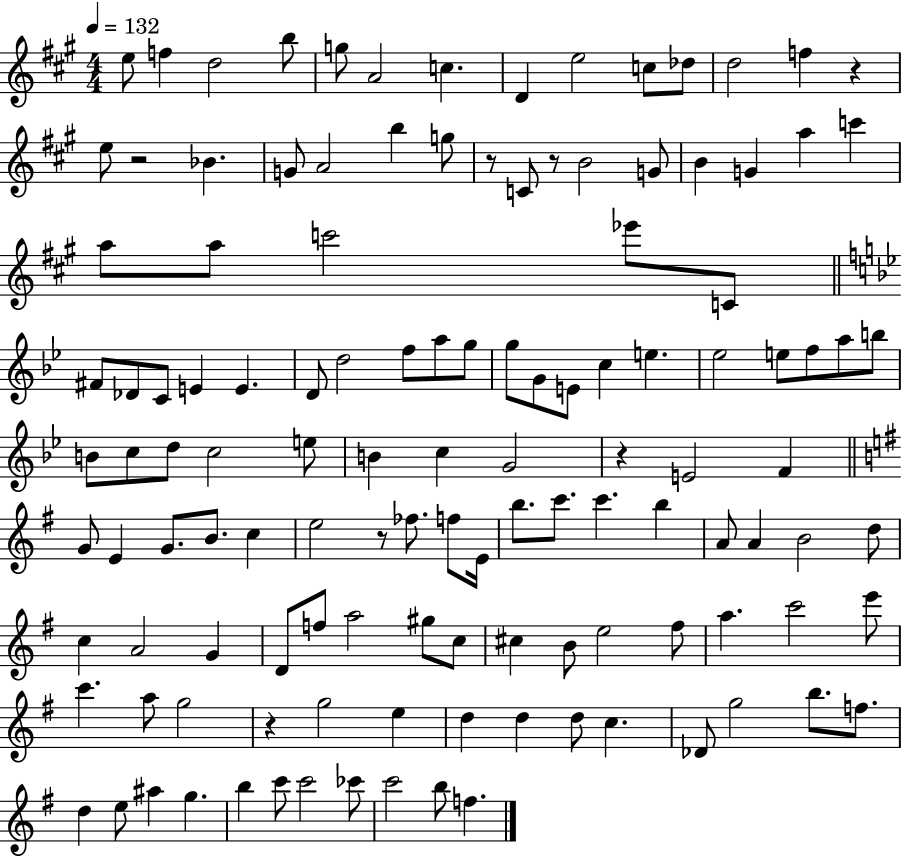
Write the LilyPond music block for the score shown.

{
  \clef treble
  \numericTimeSignature
  \time 4/4
  \key a \major
  \tempo 4 = 132
  e''8 f''4 d''2 b''8 | g''8 a'2 c''4. | d'4 e''2 c''8 des''8 | d''2 f''4 r4 | \break e''8 r2 bes'4. | g'8 a'2 b''4 g''8 | r8 c'8 r8 b'2 g'8 | b'4 g'4 a''4 c'''4 | \break a''8 a''8 c'''2 ees'''8 c'8 | \bar "||" \break \key bes \major fis'8 des'8 c'8 e'4 e'4. | d'8 d''2 f''8 a''8 g''8 | g''8 g'8 e'8 c''4 e''4. | ees''2 e''8 f''8 a''8 b''8 | \break b'8 c''8 d''8 c''2 e''8 | b'4 c''4 g'2 | r4 e'2 f'4 | \bar "||" \break \key g \major g'8 e'4 g'8. b'8. c''4 | e''2 r8 fes''8. f''8 e'16 | b''8. c'''8. c'''4. b''4 | a'8 a'4 b'2 d''8 | \break c''4 a'2 g'4 | d'8 f''8 a''2 gis''8 c''8 | cis''4 b'8 e''2 fis''8 | a''4. c'''2 e'''8 | \break c'''4. a''8 g''2 | r4 g''2 e''4 | d''4 d''4 d''8 c''4. | des'8 g''2 b''8. f''8. | \break d''4 e''8 ais''4 g''4. | b''4 c'''8 c'''2 ces'''8 | c'''2 b''8 f''4. | \bar "|."
}